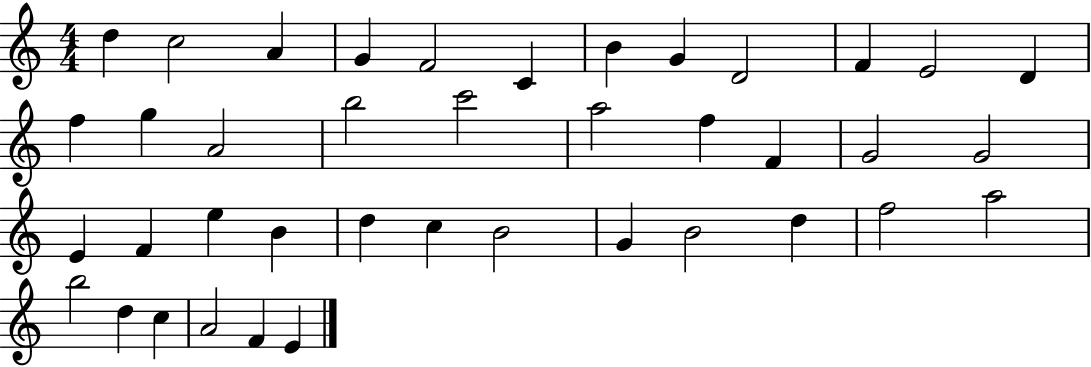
D5/q C5/h A4/q G4/q F4/h C4/q B4/q G4/q D4/h F4/q E4/h D4/q F5/q G5/q A4/h B5/h C6/h A5/h F5/q F4/q G4/h G4/h E4/q F4/q E5/q B4/q D5/q C5/q B4/h G4/q B4/h D5/q F5/h A5/h B5/h D5/q C5/q A4/h F4/q E4/q